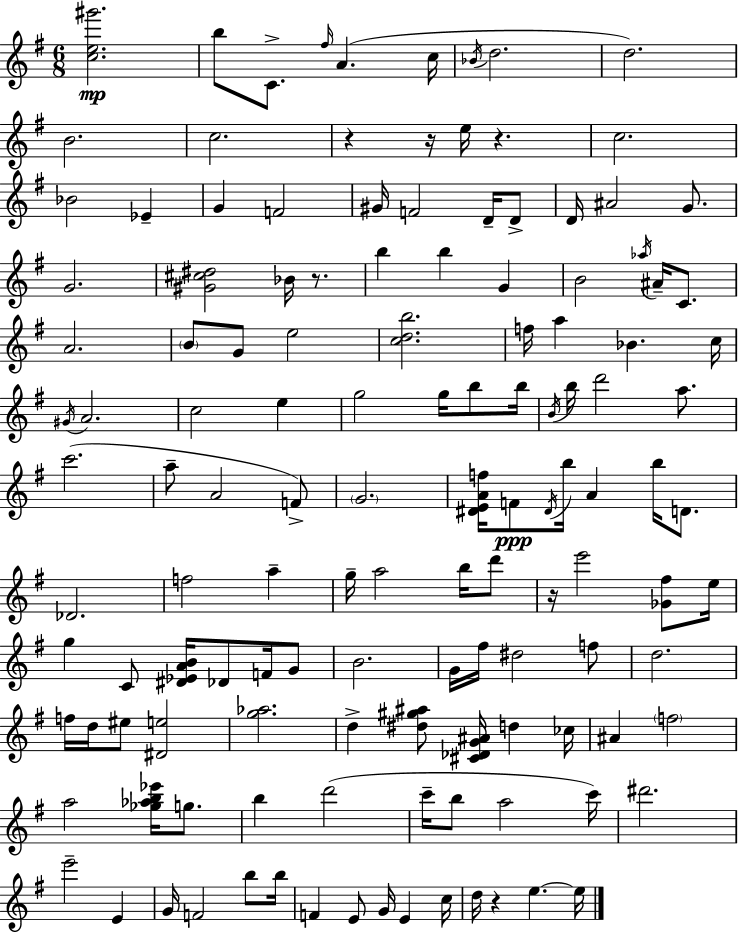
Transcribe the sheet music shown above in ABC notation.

X:1
T:
M:6/8
L:1/8
K:Em
!mp![ce^g']6 | b !accent!C3/2 {f/2} (A3 c/2 | {/_B/2} d6 | d6) |
B6 | c6 | z2 z/2 e/2 z3 | c6 |
_B4 !tenuto!_E2 | G2 =F4 | ^G/2 =F4 !tenuto!D/2 !accent!D | D/2 ^A4 G3/2 |
G6 | [^G^c^d]4 _B/2 z3/2 | b2 b2 G2 | B4 {/_a/2} !tenuto!^A/2 C3/2 |
A6 | B G e4 | [cdb]6 | =f/2 a2 _B3 c/2 |
{/^G/2} A6 | c4 e2 | g4 g/2 b b/2 | {/B/2} b/2 d'4 a3/2 |
(c'6 | !tenuto!a A4 !accent!=F) | G6 | [^DEA=f]/2 !ppp!=F {/^D/2} b/2 A2 b/2 =D3/2 |
_D6 | =f4 !tenuto!a2 | !tenuto!g/2 a4 b/2 d' | z/2 e'4 [_Gf] e/2 |
g2 C [^D_EAB]/2 _D =F/2 G | B6 | G/2 f/2 ^d4 =f | d6 |
=f/2 d/2 ^e [^D=e]4 | [g_a]6 | !accent!d2 [^d^g^a] [^C_D=G^A]/2 =d2 _c/2 | ^A2 =f4 |
a4 [_g_ab_e']/2 =g3/2 | b2 (d'4 | !tenuto!c'/2 b a4 c'/2) | ^d'6 |
!tenuto!e'4 E2 | G/2 =F4 b b/2 | =F2 E G/2 E2 c/2 | d/2 z2 e3- e/2 |]